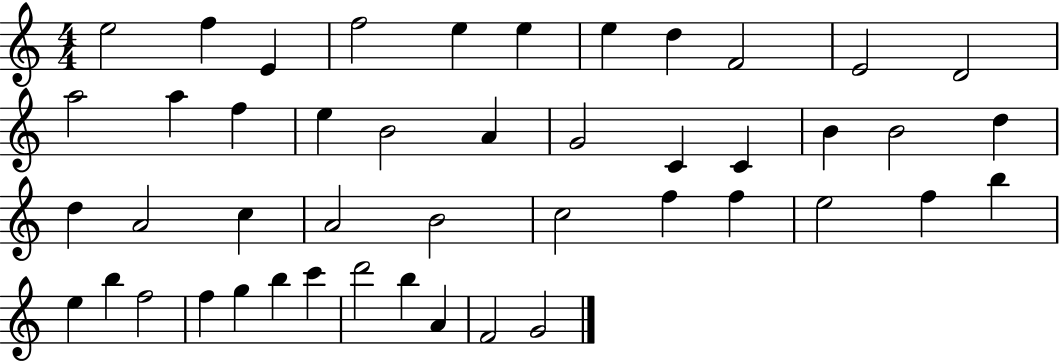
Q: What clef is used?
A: treble